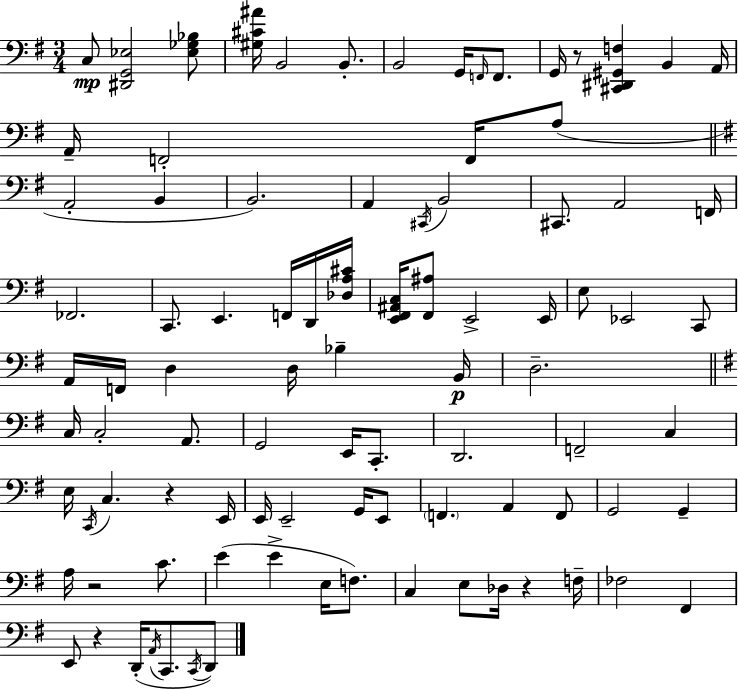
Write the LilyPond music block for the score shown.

{
  \clef bass
  \numericTimeSignature
  \time 3/4
  \key e \minor
  c8\mp <dis, g, ees>2 <ees ges bes>8 | <gis cis' ais'>16 b,2 b,8.-. | b,2 g,16 \grace { f,16 } f,8. | g,16 r8 <cis, dis, gis, f>4 b,4 a,16 | \break a,16-- f,2-. f,16 a8( | \bar "||" \break \key g \major a,2-. b,4 | b,2.) | a,4 \acciaccatura { cis,16 } b,2 | cis,8. a,2 f,16 | \break fes,2. | c,8. e,4. f,16 d,16 <des a cis'>16 | <e, fis, ais, c>16 <fis, ais>8 e,2-> e,16 | e8 ees,2 c,8 | \break a,16 f,16 d4 d16 bes4-- b,16\p | d2.-- | \bar "||" \break \key g \major c16 c2-. a,8. | g,2 e,16 c,8.-. | d,2. | f,2-- c4 | \break e16 \acciaccatura { c,16 } c4. r4 e,16 | e,16 e,2-- g,16 e,8 | \parenthesize f,4. a,4 f,8 | g,2 g,4-- | \break a16 r2 c'8. | e'4( e'4-> e16 f8.) | c4 e8 des16 r4 f16-- | fes2 fis,4 | \break e,8 r4 d,16-.( \acciaccatura { a,16 } c,8. \acciaccatura { c,16 } d,8) | \bar "|."
}